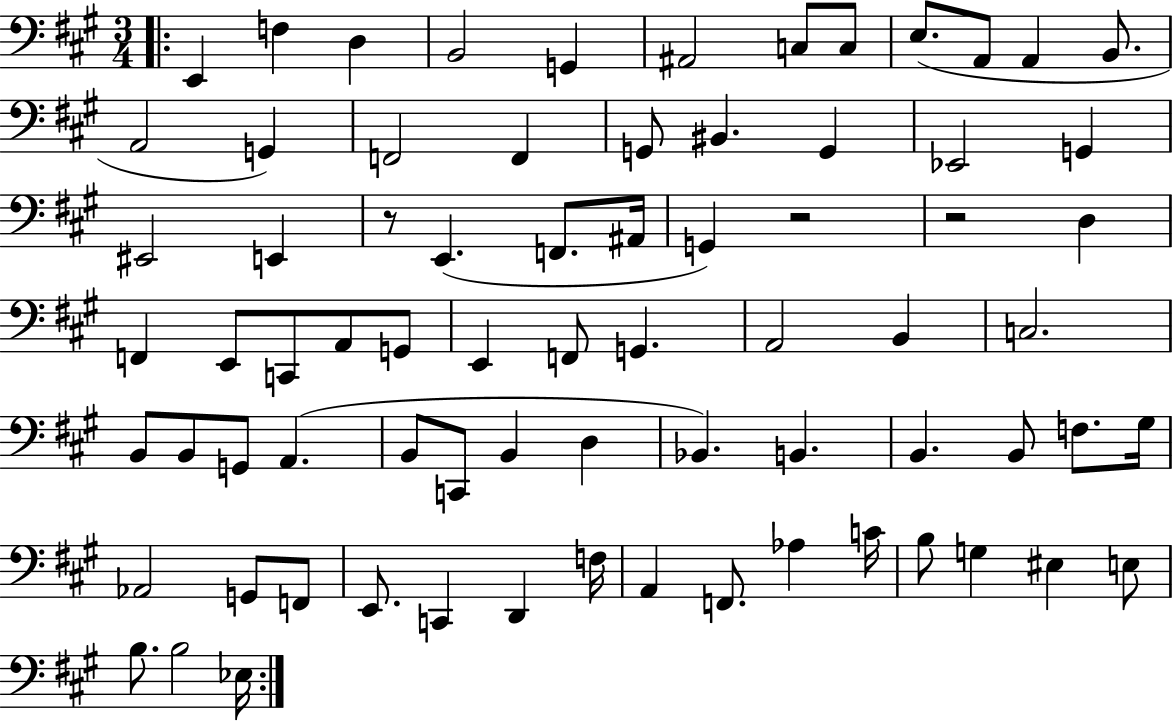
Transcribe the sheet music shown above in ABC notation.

X:1
T:
M:3/4
L:1/8
K:A clef=bass
|: E,,2 =F,2 D,2 | B,,4 =G,,2 | ^A,,4 =C, =C, | (E,3/2 A,, A,,2 B,,3/2 |
A,,4 =G,,2) | =F,,4 =F,,2 | =G,, ^B,,3 =G,,2 | _E,,4 =G,,2 |
^E,,4 =E,,2 | z (E,,3 =F,,3/2 ^A,,/2 | =G,,2) z4 | z4 D,2 |
=F,,2 E,, =C,, A,, =G,, | E,,2 =F,, =G,,3 | A,,4 B,,2 | =C,6 |
B,, B,, =G,, (A,,3 | B,, =C,, B,,2 D,2 | _B,,3) =B,,3 | B,,3 B,, =F,3/2 G,/2 |
_A,,4 =G,, =F,, | E,,3/2 =C,,2 D,,2 =F,/2 | A,,2 =F,,3/2 _A,2 =C/2 | B, =G,2 ^E,2 =E, |
B,3/2 B,4 _E,/2 :|